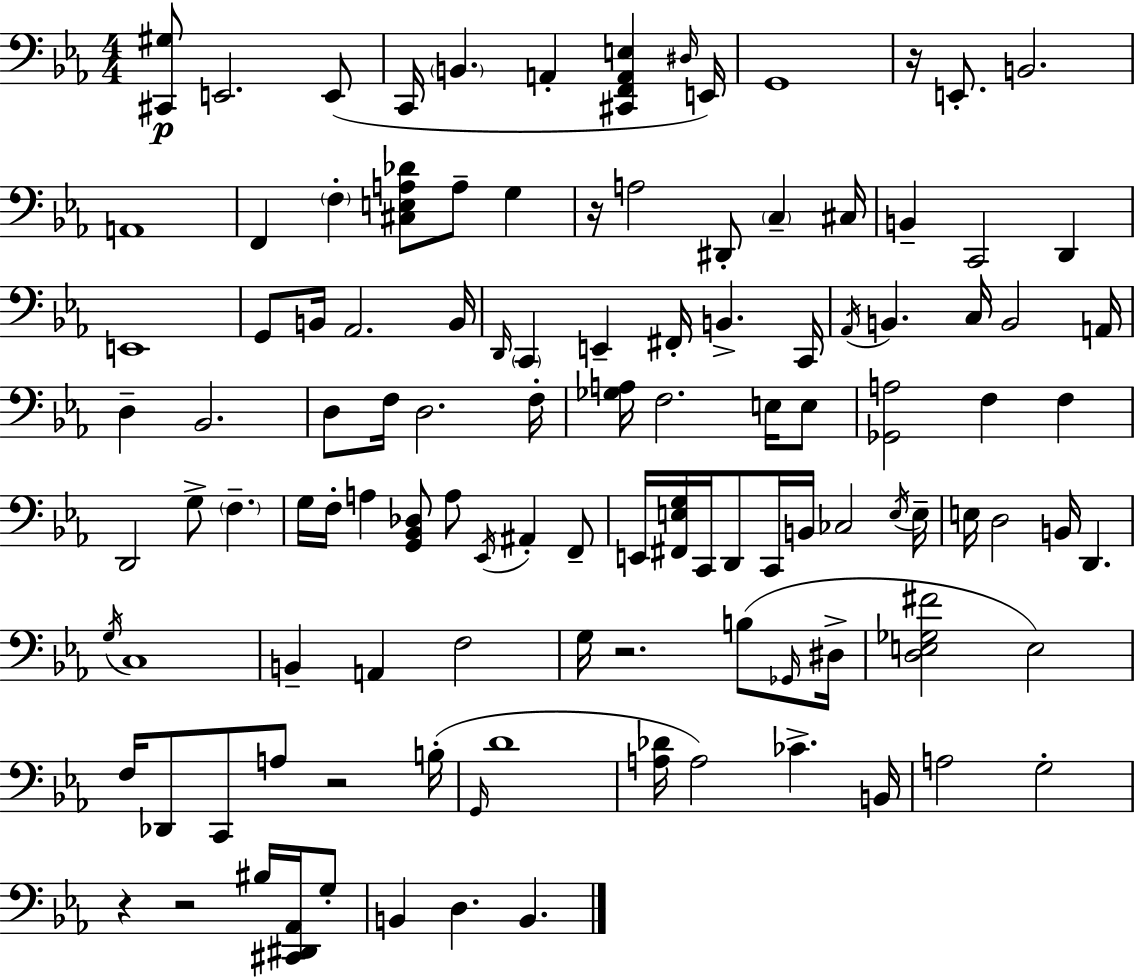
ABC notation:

X:1
T:
M:4/4
L:1/8
K:Eb clef=bass
!p![^C,,^G,] =E,,6 (=E,, | C,,/2 =B,,3 .=A,,2 [^C,,F,,=A,,=E,]2 {^D,/2} =E,,/2) | G,,8 | z/2 .=E,,3/2 =B,,6 |
=A,,8 | F,,2 .F,2 [^C,=E,=A,_D] !tenuto!=A, G,2 | z/2 =A,4 .^D,, !tenuto!C,2 ^C,/2 | !tenuto!=B,,2 C,,4 D,,2 |
=E,,8 | G,, =B,,/2 A,,6 =B,,/2 | {D,,/2} C,,2 !tenuto!=E,,2 .^F,,/2 !accent!=B,,3 C,,/2 | {/A,,/2} =B,,3 C,/2 =B,,4 =A,,/2 |
!tenuto!D,2 B,,6 | D, F,/2 D,6 .F,/2 | [_G,=A,]/2 F,6 =E,/2 =E, | [_G,,=A,]4 F,2 F,2 |
D,,4 !accent!G, !tenuto!F,3 | G,/2 .F,/2 =A,2 [G,,B,,_D,] =A, {/E,,/2} .^A,,2 !tenuto!F,, | =E,,/2 [^F,,=E,G,]/2 C,,/2 D,, C,,/2 =B,,/2 _C,4 {/=E,/2} !tenuto!=E,/2 | =E,/2 D,4 =B,,/2 D,,3 |
{/G,/2} C,8 | !tenuto!=B,,2 =A,,2 F,4 | G,/2 z6 (=B, {_G,,/2} !accent!^D,/2 | [D,=E,_G,^F]4 =E,4) |
F,/2 _D,, C,, =A, z4 (.=B,/2 | {G,,/2} D8 | [=A,_D]/2 =A,4) !accent!_C3 =B,,/2 | =A,4 .G,4 |
z2 z4 ^B,/2 [^C,,^D,,A,,]/2 .G, | =B,,2 D,3 =B,,3 |]